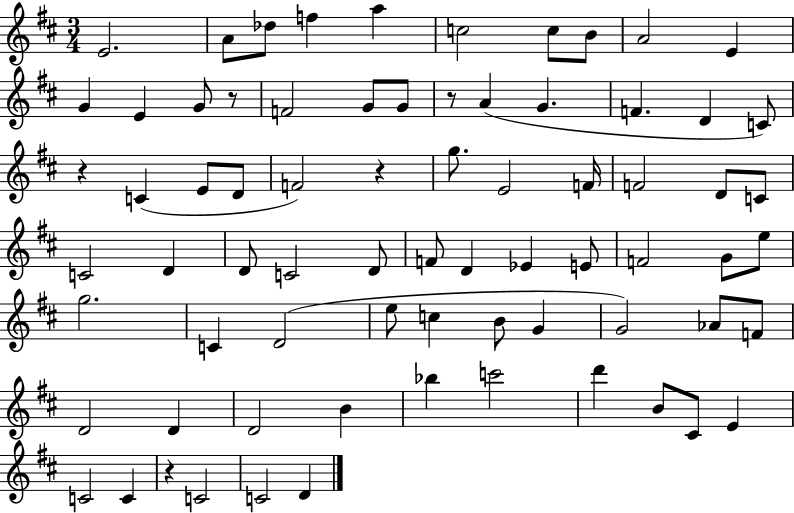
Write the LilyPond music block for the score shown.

{
  \clef treble
  \numericTimeSignature
  \time 3/4
  \key d \major
  e'2. | a'8 des''8 f''4 a''4 | c''2 c''8 b'8 | a'2 e'4 | \break g'4 e'4 g'8 r8 | f'2 g'8 g'8 | r8 a'4( g'4. | f'4. d'4 c'8) | \break r4 c'4( e'8 d'8 | f'2) r4 | g''8. e'2 f'16 | f'2 d'8 c'8 | \break c'2 d'4 | d'8 c'2 d'8 | f'8 d'4 ees'4 e'8 | f'2 g'8 e''8 | \break g''2. | c'4 d'2( | e''8 c''4 b'8 g'4 | g'2) aes'8 f'8 | \break d'2 d'4 | d'2 b'4 | bes''4 c'''2 | d'''4 b'8 cis'8 e'4 | \break c'2 c'4 | r4 c'2 | c'2 d'4 | \bar "|."
}